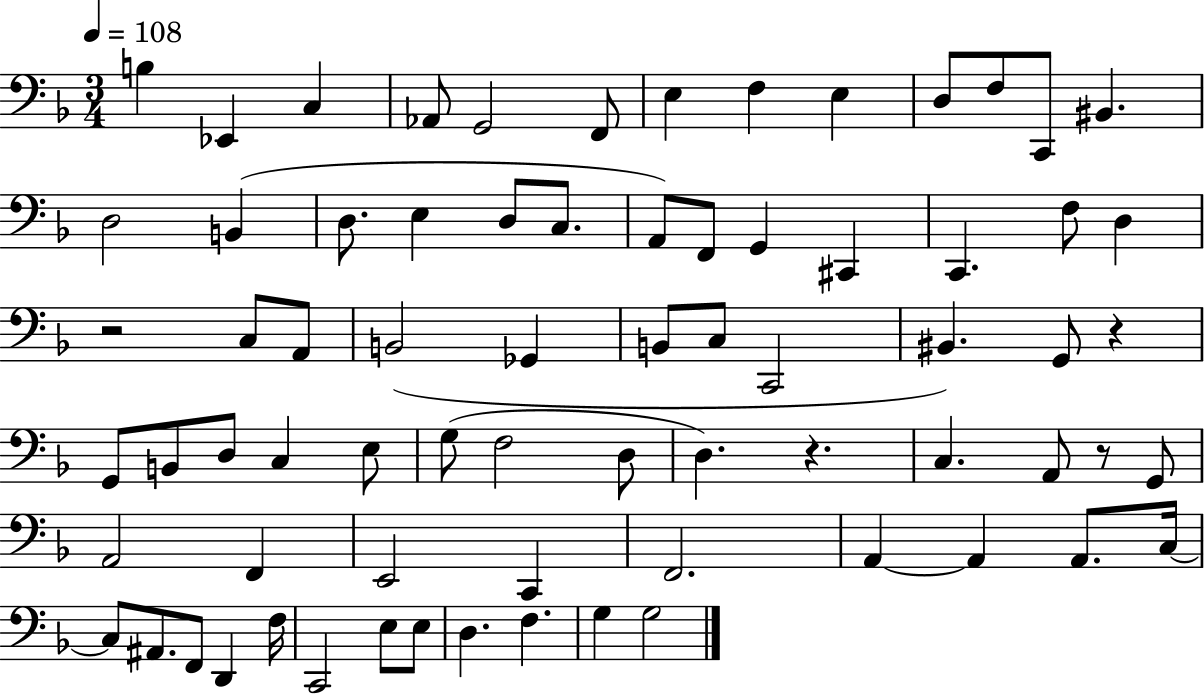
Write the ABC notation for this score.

X:1
T:
M:3/4
L:1/8
Q:1/4=108
K:F clef=bass
=B,2 _E,,2 C,2 | _A,, G,,4 F,, | E,2 F,2 E,2 | D, F, C,, ^B,,3 |
D,4 (=B,,2 | D,3/2 E,2 D, C,3/2 | A,,) F,, G,,2 ^C,,2 | C,,3 F, D,2 |
z4 C, A,, | (=B,,4 _G,,2 | =B,, C, C,,4 | ^B,,3) G,, z2 |
G,, =B,, D, C,2 E, | (G, F,4 D, | D,3) z3 | C,3 A,, z G,, |
A,,4 F,,2 | E,,4 C,,2 | F,,6 | A,,2- A,,2 A,,3/2 C,/2- |
C, ^A,,3/2 F,, D,,2 F,/2 | C,,4 E, E, | D,3 F,3 | G,2 G,4 |]